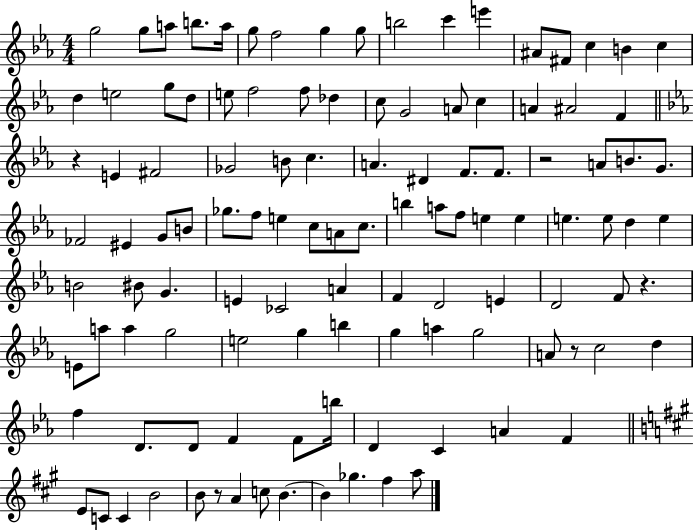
G5/h G5/e A5/e B5/e. A5/s G5/e F5/h G5/q G5/e B5/h C6/q E6/q A#4/e F#4/e C5/q B4/q C5/q D5/q E5/h G5/e D5/e E5/e F5/h F5/e Db5/q C5/e G4/h A4/e C5/q A4/q A#4/h F4/q R/q E4/q F#4/h Gb4/h B4/e C5/q. A4/q. D#4/q F4/e. F4/e. R/h A4/e B4/e. G4/e. Fb4/h E#4/q G4/e B4/e Gb5/e. F5/e E5/q C5/e A4/e C5/e. B5/q A5/e F5/e E5/q E5/q E5/q. E5/e D5/q E5/q B4/h B#4/e G4/q. E4/q Cb4/h A4/q F4/q D4/h E4/q D4/h F4/e R/q. E4/e A5/e A5/q G5/h E5/h G5/q B5/q G5/q A5/q G5/h A4/e R/e C5/h D5/q F5/q D4/e. D4/e F4/q F4/e B5/s D4/q C4/q A4/q F4/q E4/e C4/e C4/q B4/h B4/e R/e A4/q C5/e B4/q. B4/q Gb5/q. F#5/q A5/e